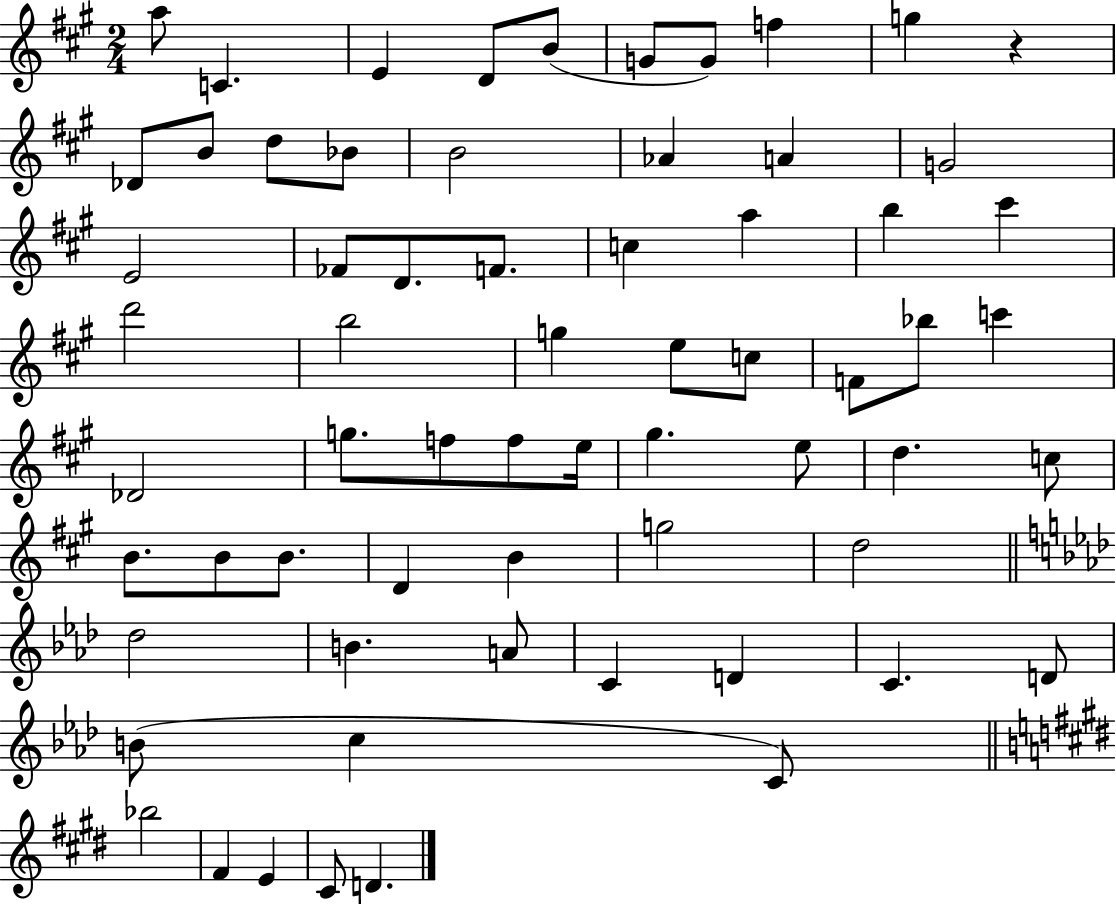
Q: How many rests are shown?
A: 1